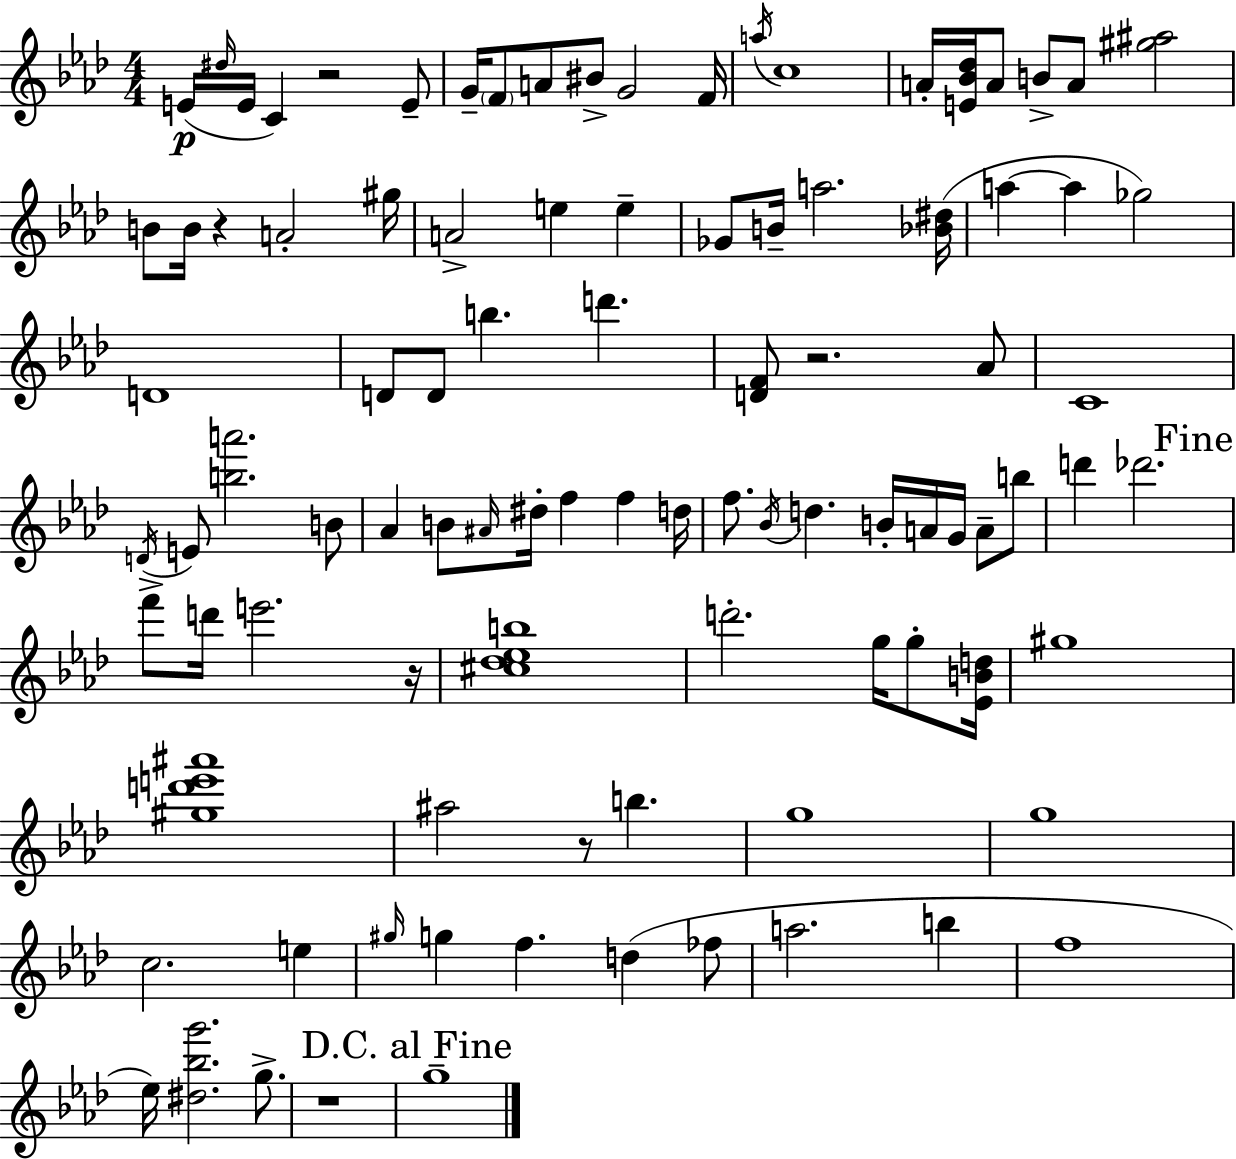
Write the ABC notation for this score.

X:1
T:
M:4/4
L:1/8
K:Ab
(!p!=E/2 {^d/2} =E/2 C2) z4 !tenuto!=E | !tenuto!G/2 F =A !accent!^B G4 F/2 | {/=a/2} c8 | .=A/2 [=EBd]/2 =A !accent!=B =A [^g^a]4 |
=B =B/2 z2 .=A4 ^g/2 | !accent!=A4 =e2 !tenuto!=e2 | _G !tenuto!=B/2 =a6 ([_B^d]/2 | =a2- =a2 _g4) |
=D8 | =D =D =b3 =d'3 | [=DF] z6 A | C8 |
{/=D/2} =E [=b=a']6 =B | A2 =B {^A/2} .^d/2 f2 f2 =d/2 | f3/2 {/B/2} =d3 .=B/2 =A/2 G/2 !tenuto!=A =b | =d'2 _d'6 "^Fine"|
!accent!f' =d'/2 =e'6 z/2 | [^cde=b]8 | .=d'6 g/2 .g [E=B=d]/2 | ^g8 |
[^g=d'=e'^a']8 | ^a4 z =b3 | g8 | g8 |
c6 =e2 | {^g/2} =g2 f3 (=d2 _f | =a6 =b2 | f8 |
e/2) [^dbg']6 !accent!g3/2 | z8 | !tenuto!g8 "^D.C. al Fine"|]